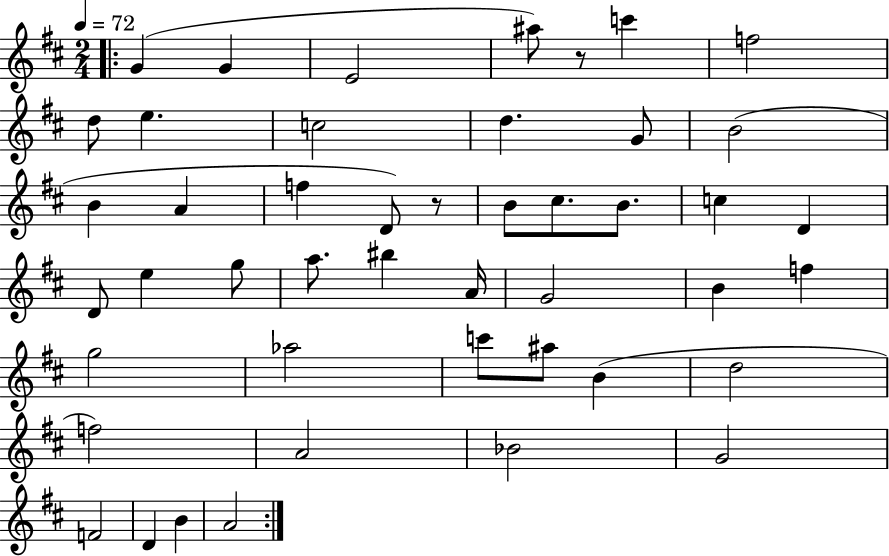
G4/q G4/q E4/h A#5/e R/e C6/q F5/h D5/e E5/q. C5/h D5/q. G4/e B4/h B4/q A4/q F5/q D4/e R/e B4/e C#5/e. B4/e. C5/q D4/q D4/e E5/q G5/e A5/e. B#5/q A4/s G4/h B4/q F5/q G5/h Ab5/h C6/e A#5/e B4/q D5/h F5/h A4/h Bb4/h G4/h F4/h D4/q B4/q A4/h